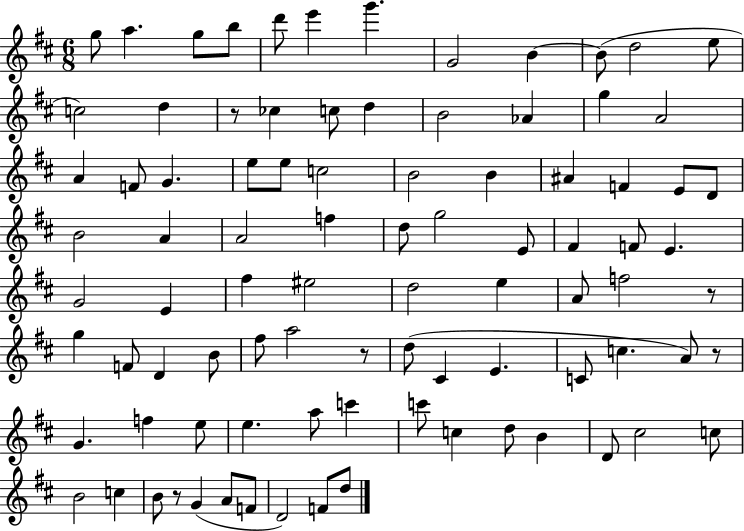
X:1
T:
M:6/8
L:1/8
K:D
g a3 g b | d' e'2 g'3 | G4 B2- | (B d4 e |
=c4) d2 | z _c2 =c d2 | B4 _A2 | g2 A4 |
A2 =F G3 | e e =c4 | B4 B2 | ^A2 =F2 E D |
B4 A2 | A4 =f2 | d g4 E | F2 =F E3 |
G4 E2 | f2 ^e4 | d4 e2 | A =f4 z |
g2 =F D2 B | f a4 z | (d C2 E3 | =C =c3 A) z |
G3 =f2 e | e3 a =c'2 | =c' =c2 d B2 | D c4 =c |
B4 =c2 | B z (G2 A =F | D4) =F d |]